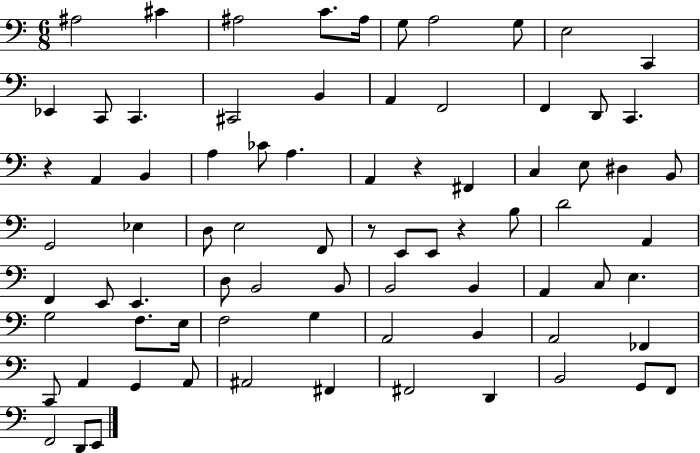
X:1
T:
M:6/8
L:1/8
K:C clef=bass
^A,4 ^C2 | ^A,4 C3/2 ^A,/2 | G, A,4 G, | E,4 C,,2 |
_E,,2 C,, C,,3 | ^C,,4 B,,2 | A,,2 F,,4 | F,,2 D,, C,,3 |
z2 A,,2 B,,2 | A,2 _C A,3 | A,,2 z2 ^F,,2 | C,2 E, ^D,2 B,, |
G,,4 _E,2 | D, E,4 F,, | z E,, E,, z2 B, | D4 A,,2 |
F,,2 E,, E,,3 | D, B,,4 B,, | B,,4 B,,2 | A,,2 C, E,3 |
G,4 F,3/2 E,/2 | F,4 G,2 | A,,4 B,,2 | A,,4 _F,,2 |
C,, A,,2 G,,2 A,, | ^A,,4 ^F,,2 | ^F,,4 D,,2 | B,,4 G,, F,, |
F,,4 D,, E,, |]